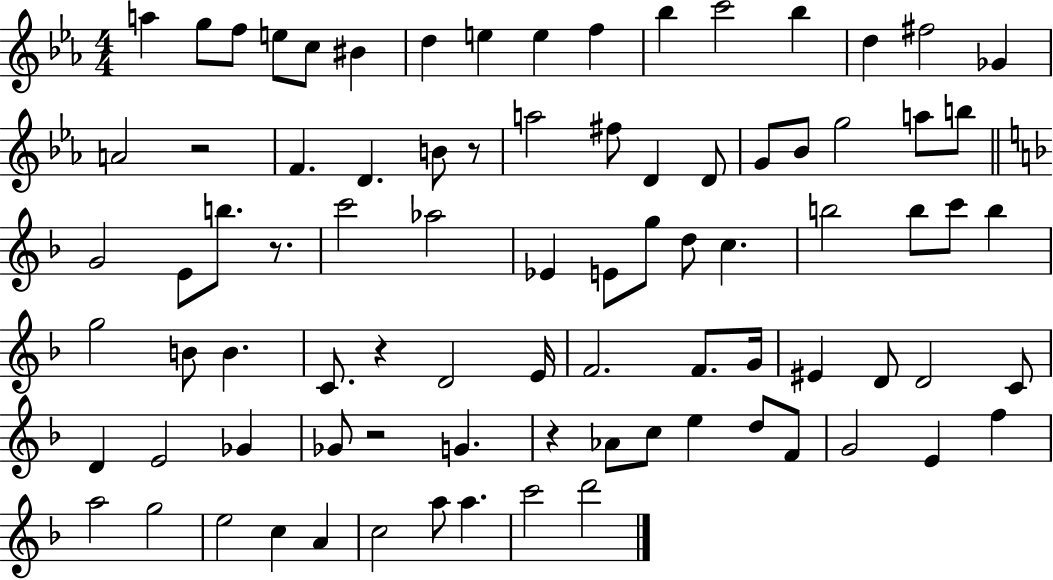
X:1
T:
M:4/4
L:1/8
K:Eb
=a2 g f =e c ^B2 | d2 =e2 =e2 f2 | b2 c'4 b2 | d2 ^f4 _G2 |
=A4 z4 | F3 D3 =B z | =a4 ^f D2 D | G B g4 =a =b ||
K:F
G4 E =b3/2 z3/2 | c'4 _a4 | _E2 =E g d c3 | =b4 =b c' =b2 |
g4 =B =B3 | C3/2 z2 D4 E/2 | F6 F3/2 G/2 | ^E2 D D4 C |
D2 E4 _G2 | _G z4 =G3 | z2 _A c e2 d F | G4 E2 f2 |
a4 g4 | e4 c2 A2 | c4 a a3 | c'4 d'4 |]